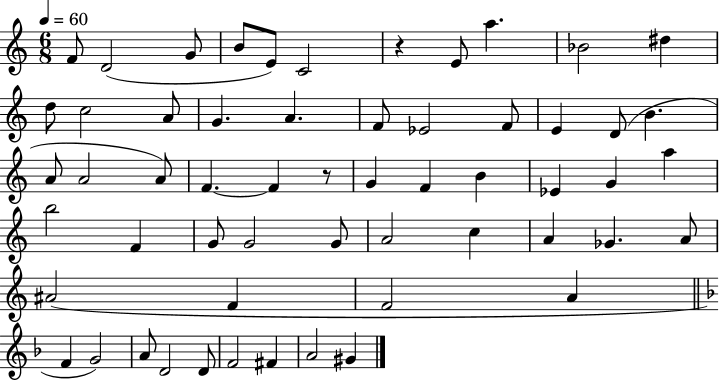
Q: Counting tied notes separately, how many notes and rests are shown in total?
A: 57